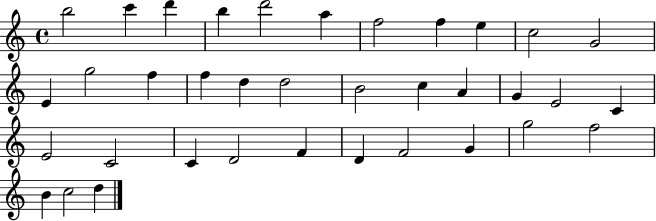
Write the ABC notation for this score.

X:1
T:
M:C
L:1/8
K:C
b4 c'2 d'2 | b2 d'4 a2 | f4 f2 e2 | c4 G4 |
E2 g4 f2 | f2 d2 d4 | B4 c2 A2 | G2 E4 C2 |
E4 C4 | C2 D4 F2 | D2 F4 G2 | g4 f4 |
B2 c4 d2 |]